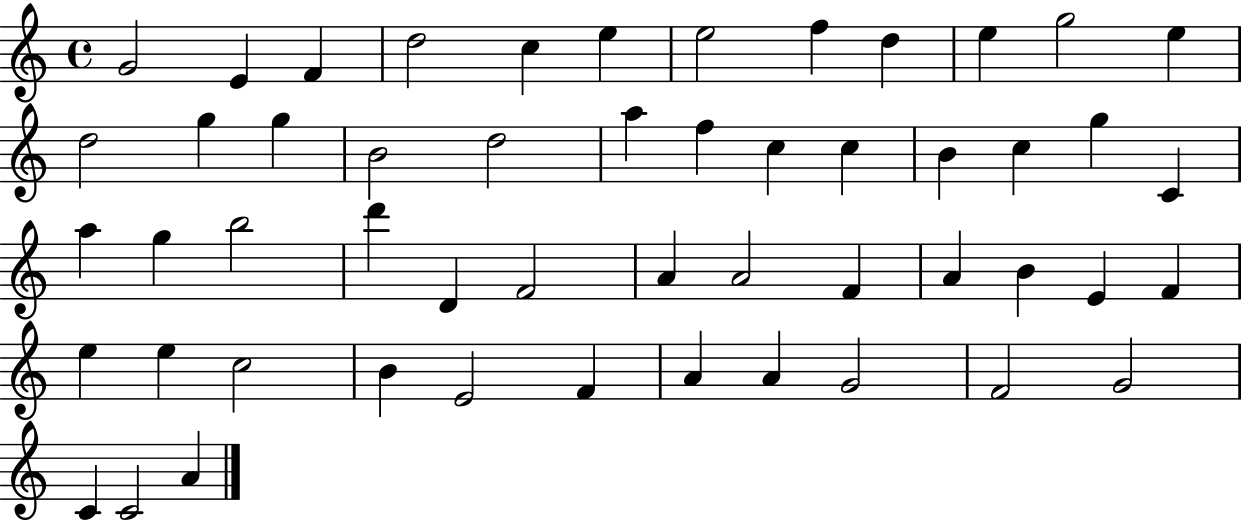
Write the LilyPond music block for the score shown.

{
  \clef treble
  \time 4/4
  \defaultTimeSignature
  \key c \major
  g'2 e'4 f'4 | d''2 c''4 e''4 | e''2 f''4 d''4 | e''4 g''2 e''4 | \break d''2 g''4 g''4 | b'2 d''2 | a''4 f''4 c''4 c''4 | b'4 c''4 g''4 c'4 | \break a''4 g''4 b''2 | d'''4 d'4 f'2 | a'4 a'2 f'4 | a'4 b'4 e'4 f'4 | \break e''4 e''4 c''2 | b'4 e'2 f'4 | a'4 a'4 g'2 | f'2 g'2 | \break c'4 c'2 a'4 | \bar "|."
}